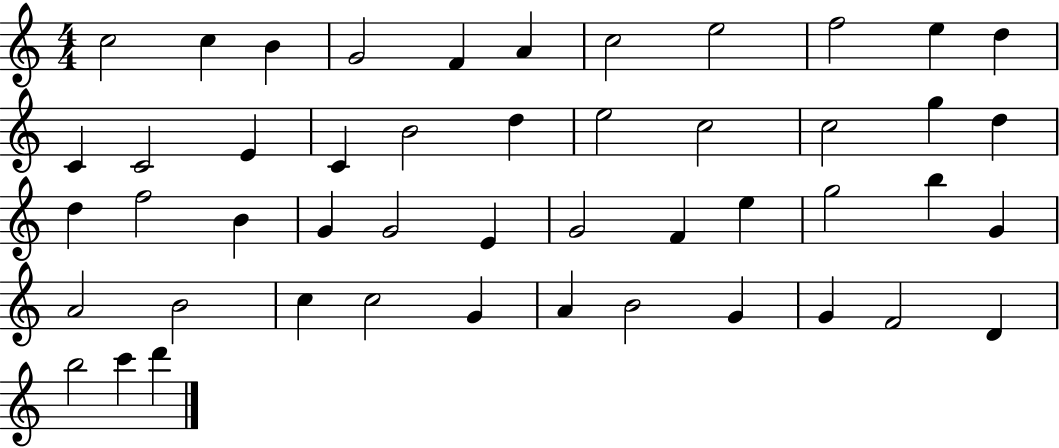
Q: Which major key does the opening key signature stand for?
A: C major